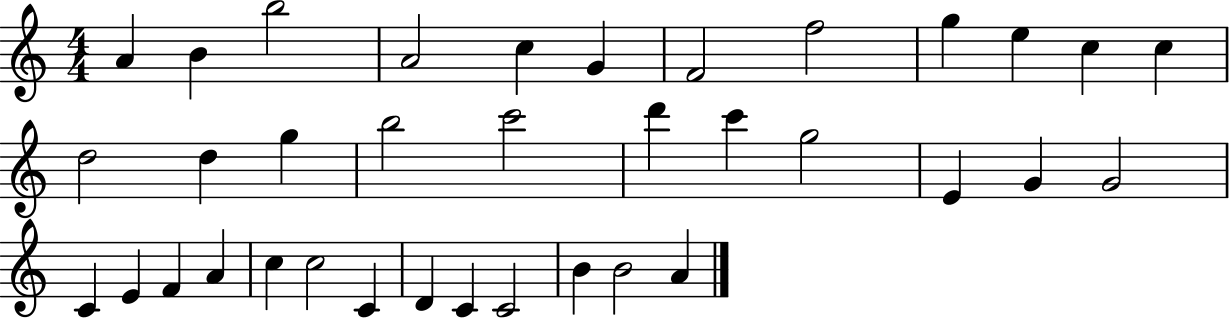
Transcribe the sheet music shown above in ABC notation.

X:1
T:
M:4/4
L:1/8
K:C
A2 B2 b4 | A4 c2 G2 | F4 f4 | g2 e2 c2 c2 |
d4 d2 g2 | b4 c'4 | d'2 c'2 g4 | E2 G2 G4 |
C2 E2 F2 A2 | c2 c4 C2 | D2 C2 C4 | B2 B4 A2 |]